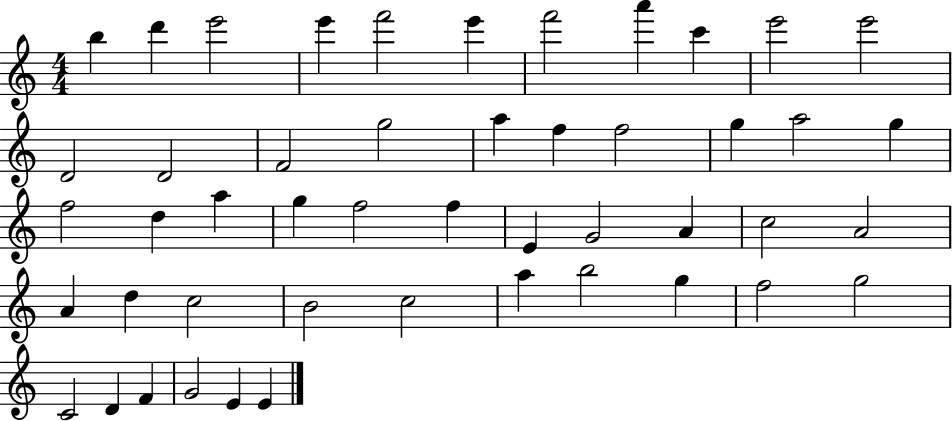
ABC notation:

X:1
T:
M:4/4
L:1/8
K:C
b2 d'2 e'4 | e'2 f'4 e'2 | f'4 a'2 c'2 | e'4 e'4 |
D4 D4 | F4 g4 | a2 f2 f4 | g2 a4 g2 |
f4 d2 a2 | g2 f4 f2 | E2 G4 A2 | c4 A4 |
A2 d2 c4 | B4 c4 | a2 b4 g2 | f4 g4 |
C4 D2 F2 | G4 E2 E2 |]